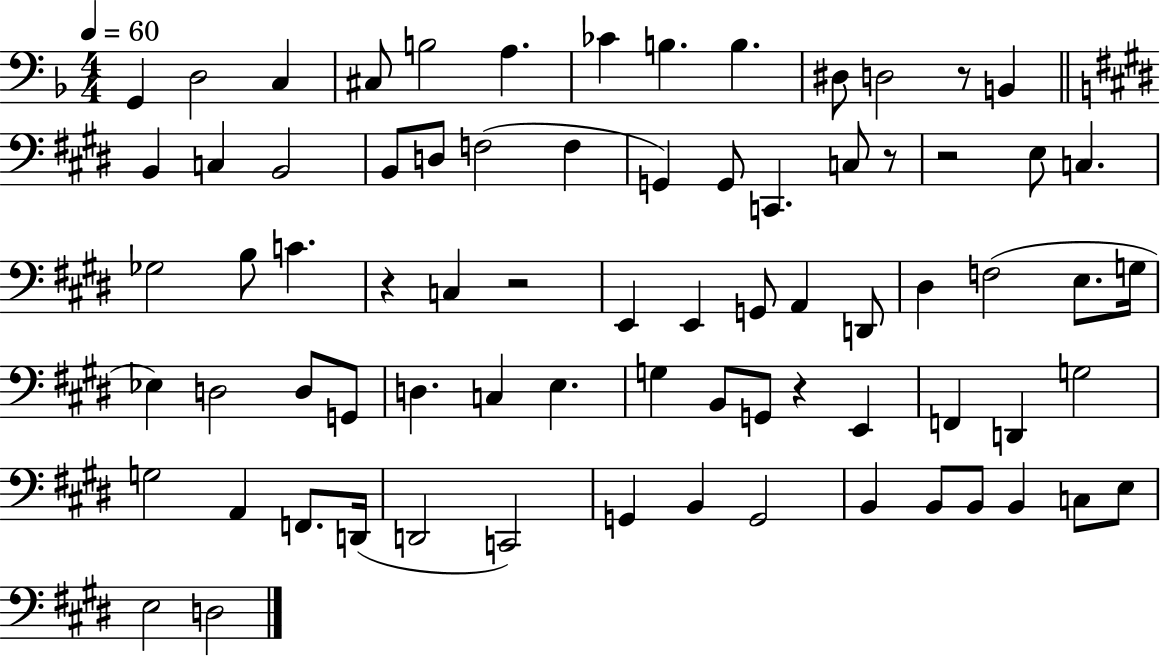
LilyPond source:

{
  \clef bass
  \numericTimeSignature
  \time 4/4
  \key f \major
  \tempo 4 = 60
  g,4 d2 c4 | cis8 b2 a4. | ces'4 b4. b4. | dis8 d2 r8 b,4 | \break \bar "||" \break \key e \major b,4 c4 b,2 | b,8 d8 f2( f4 | g,4) g,8 c,4. c8 r8 | r2 e8 c4. | \break ges2 b8 c'4. | r4 c4 r2 | e,4 e,4 g,8 a,4 d,8 | dis4 f2( e8. g16 | \break ees4) d2 d8 g,8 | d4. c4 e4. | g4 b,8 g,8 r4 e,4 | f,4 d,4 g2 | \break g2 a,4 f,8. d,16( | d,2 c,2) | g,4 b,4 g,2 | b,4 b,8 b,8 b,4 c8 e8 | \break e2 d2 | \bar "|."
}